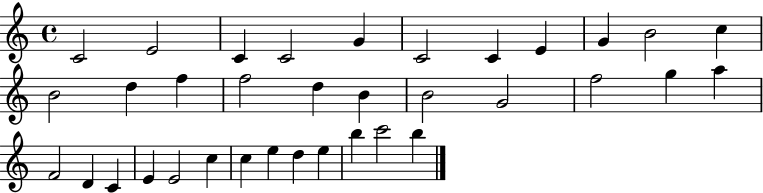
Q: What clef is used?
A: treble